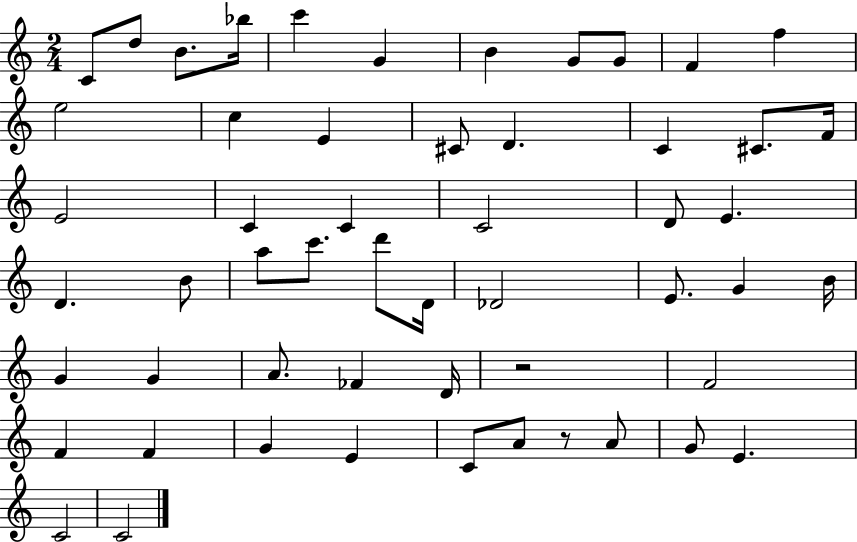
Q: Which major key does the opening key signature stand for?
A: C major